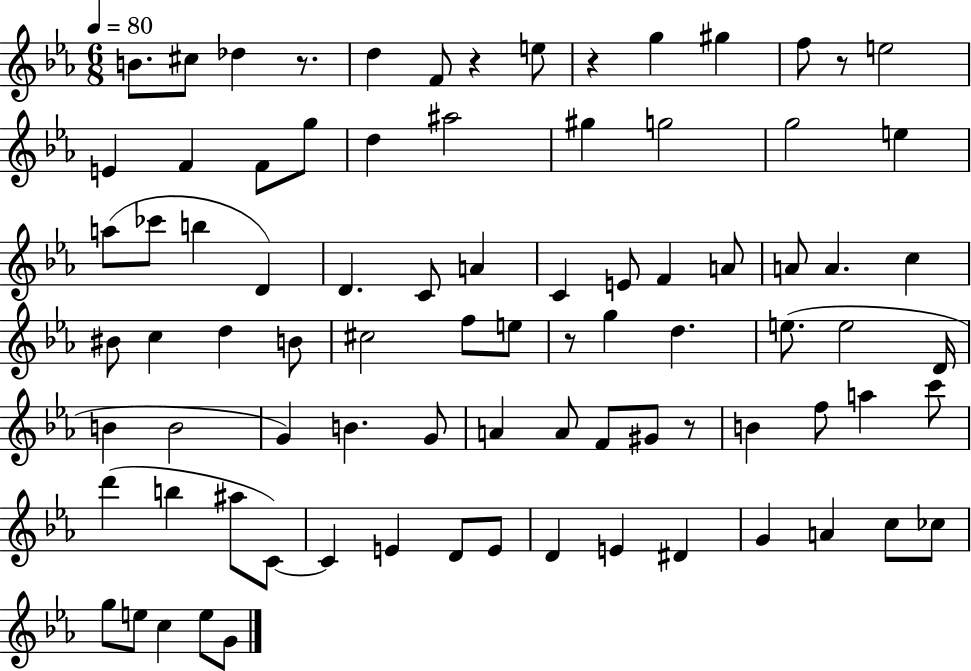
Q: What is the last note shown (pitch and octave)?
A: G4